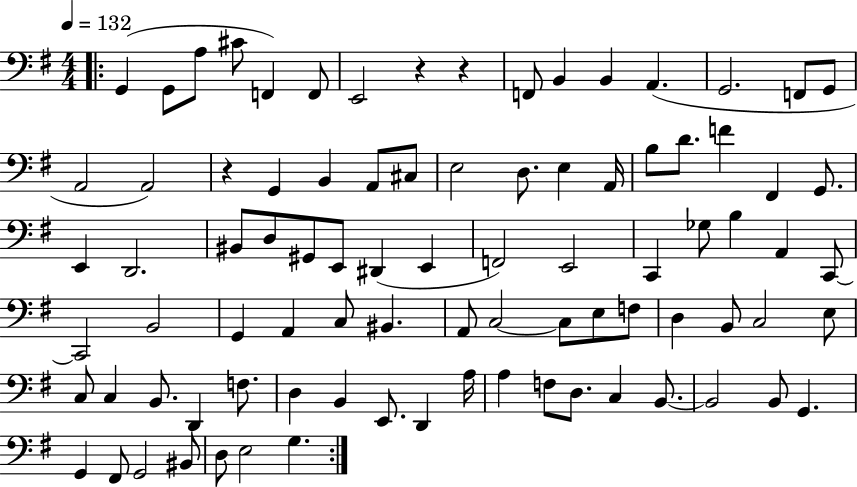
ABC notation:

X:1
T:
M:4/4
L:1/8
Q:1/4=132
K:G clef=bass
|: (G,,2 G,, A, ^C =F,,2) =F,, | E,,4 z2 z2 | =F,, B,,2 B,,2 (A,,3 | G,,6 =F,, G,, |
A,,4 A,,4) | z2 G,,2 B,,2 A,, ^C, | E,4 D,3/2 E,2 A,,/2 | B, D3/2 =F2 ^F,,2 G,,3/2 |
E,,2 D,,6 | ^B,, D, ^G,, E,, (^D,,2 E,,2 | =F,,4) E,,4 | C,,2 _G, B,2 A,,2 C,,- |
C,,4 B,,4 | G,,2 A,,2 C, ^B,,3 | A,, C,4- C, E, =F, | D,2 B,, C,4 E, |
C, C,2 B,,3/2 D,,2 =F,3/2 | D,2 B,,2 E,,3/2 D,,2 A,/2 | A,2 =F, D,3/2 C,2 B,,3/2- | B,,4 B,, G,,3 |
G,,2 F,, G,,4 ^B,, | D, E,4 G,3 :|